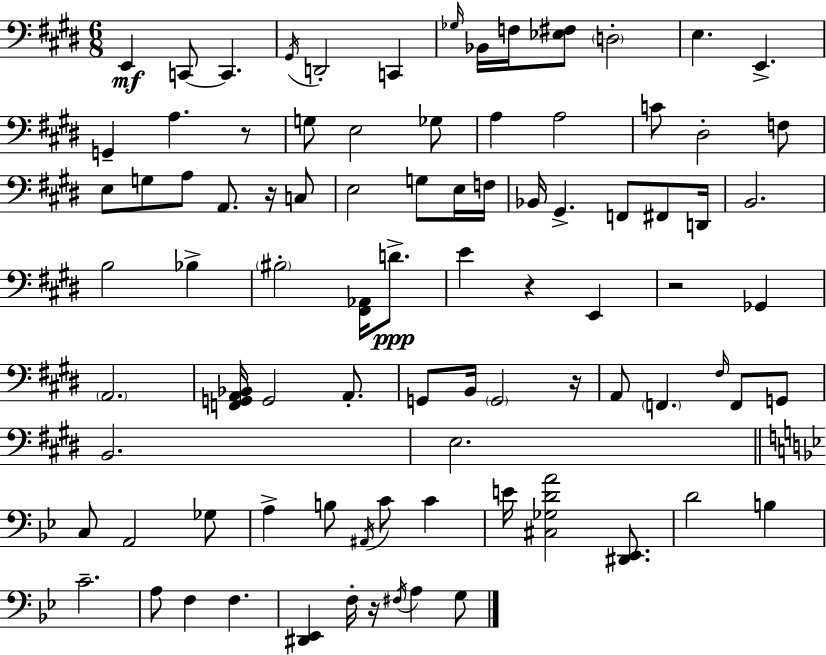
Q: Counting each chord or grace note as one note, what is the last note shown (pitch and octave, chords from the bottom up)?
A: G3